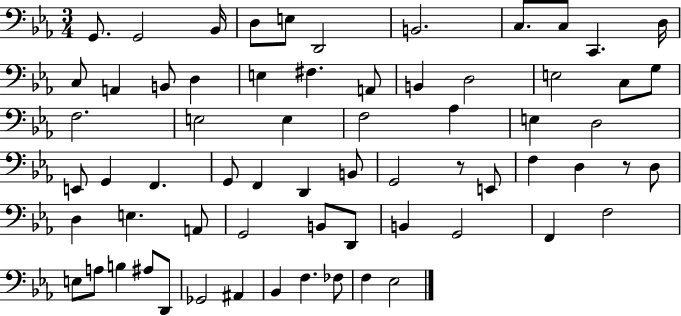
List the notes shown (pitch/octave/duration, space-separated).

G2/e. G2/h Bb2/s D3/e E3/e D2/h B2/h. C3/e. C3/e C2/q. D3/s C3/e A2/q B2/e D3/q E3/q F#3/q. A2/e B2/q D3/h E3/h C3/e G3/e F3/h. E3/h E3/q F3/h Ab3/q E3/q D3/h E2/e G2/q F2/q. G2/e F2/q D2/q B2/e G2/h R/e E2/e F3/q D3/q R/e D3/e D3/q E3/q. A2/e G2/h B2/e D2/e B2/q G2/h F2/q F3/h E3/e A3/e B3/q A#3/e D2/e Gb2/h A#2/q Bb2/q F3/q. Fb3/e F3/q Eb3/h